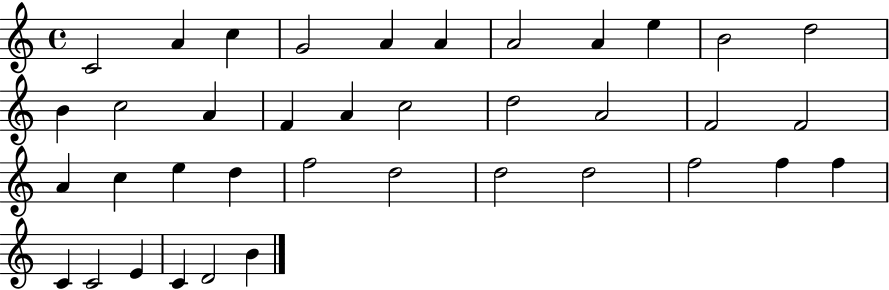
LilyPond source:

{
  \clef treble
  \time 4/4
  \defaultTimeSignature
  \key c \major
  c'2 a'4 c''4 | g'2 a'4 a'4 | a'2 a'4 e''4 | b'2 d''2 | \break b'4 c''2 a'4 | f'4 a'4 c''2 | d''2 a'2 | f'2 f'2 | \break a'4 c''4 e''4 d''4 | f''2 d''2 | d''2 d''2 | f''2 f''4 f''4 | \break c'4 c'2 e'4 | c'4 d'2 b'4 | \bar "|."
}